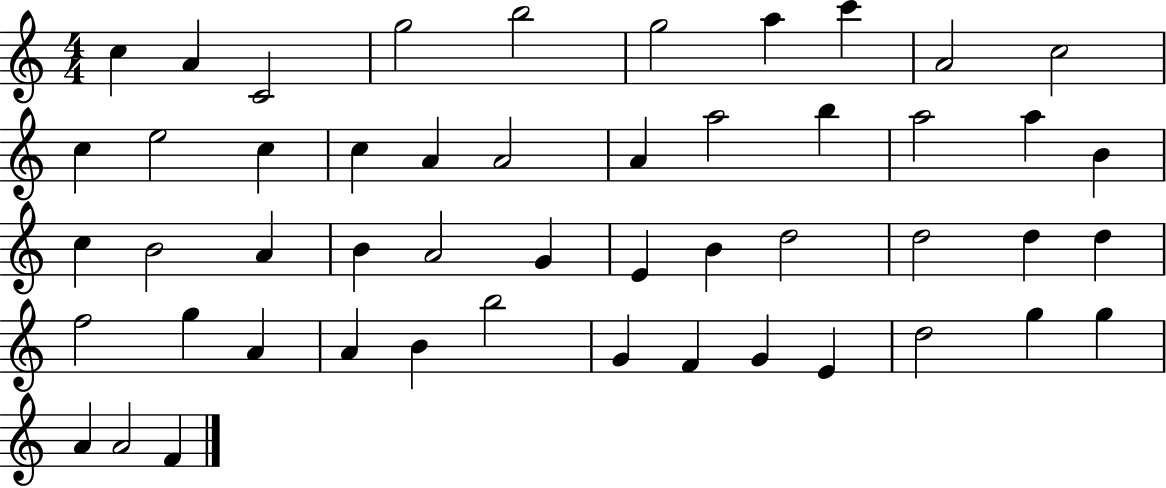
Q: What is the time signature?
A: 4/4